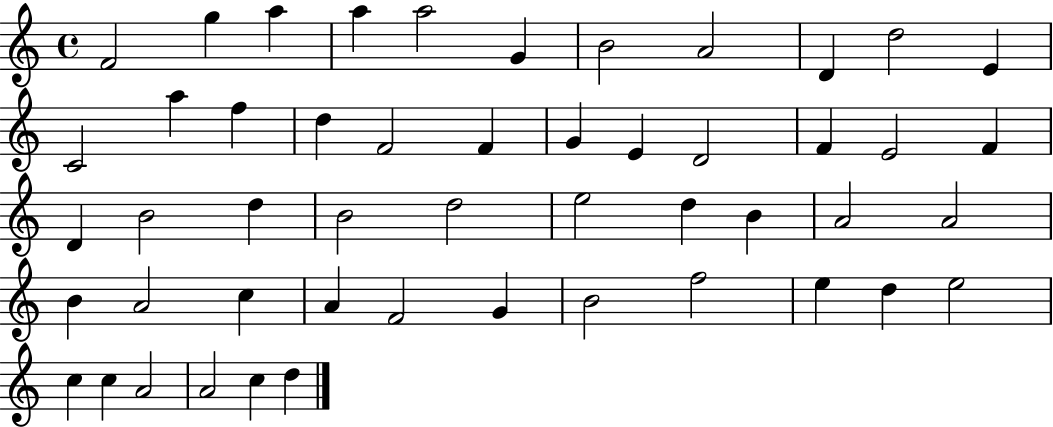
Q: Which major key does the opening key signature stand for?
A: C major